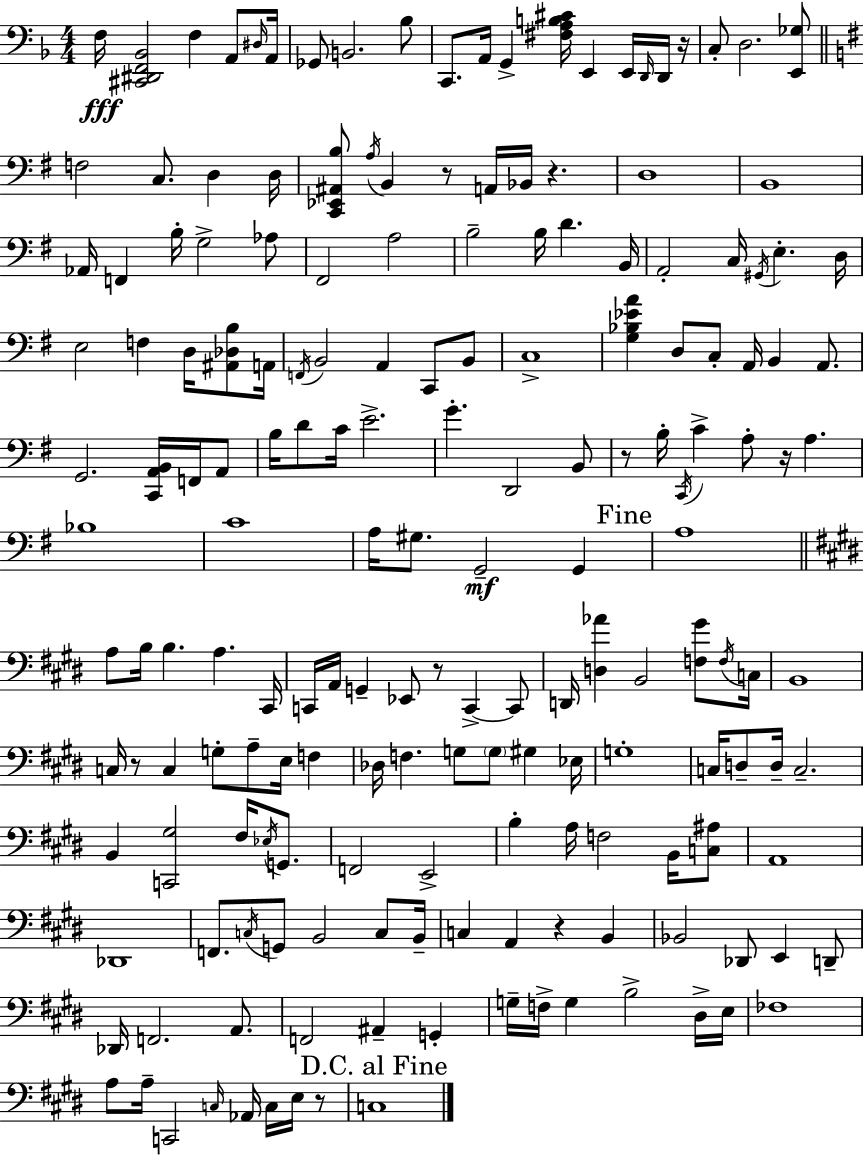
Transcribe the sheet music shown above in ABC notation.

X:1
T:
M:4/4
L:1/8
K:Dm clef=bass
!fff!F,/2 [^C,,^D,,F,,B,,]4 F,2 A,, {^D,/2} A,,/2 | _G,, =B,,6 _B, | C,,3/2 A,,/2 !accent!G,,2 [^F,A,=B,^C]/2 E,,2 E,,/2 {D,,/2} D,,/2 z/2 | .C, D,6 [E,,_G,] ||
K:G clef=bass
=F,4 C,3/2 D,2 D,/2 | [C,,_E,,^A,,B,] {/=A,/2} B,,2 z =A,,/2 _B,,/2 z3 | D,8 | B,,8 |
_A,,/2 =F,,2 .B,/2 !accent!G,4 _A, | F,,4 A,4 | !tenuto!B,4 B,/2 D3 B,,/2 | .A,,4 C,/2 {/^G,,/2} .E,3 D,/2 |
E,4 =F,2 D,/2 [^A,,_D,B,] =A,,/2 | {/=F,,/2} B,,4 A,,2 C,, B,, | !accent!C,8 | [G,_B,_EA]2 D, .C, A,,/2 =B,,2 A,,3/2 |
G,,6 [C,,A,,B,,]/2 =F,,/2 A,, | B,/2 D C/2 !accent!E6 | .G3 D,,4 B,, | z .B,/2 {/C,,/2} !accent!C2 .A, z/2 A,3 |
_B,8 | C8 | A,/2 ^G,3/2 !mf!!tenuto!=G,,4 =G,,2 "^Fine"| A,8 ||
K:E clef=bass
A, B,/2 B,3 A,3 C,,/2 | =C,,/2 A,,/2 !tenuto!=G,,2 _E,, z !accent!=C,,2- =C,, | =D,,/2 [=D,_A]2 B,,4 [=F,G] {/=F,/2} =C,/2 | B,,8 |
=C,/2 z =C,2 .=G, !tenuto!A, E,/2 =F,2 | _D,/2 =F,3 =G, =G, ^G,2 _E,/2 | .=G,8 | =C,/2 !tenuto!=D, !tenuto!=D,/2 !tenuto!=C,6 |
B,,2 [=C,,G,]4 F,/2 {/_E,/2} =G,,3/2 | =F,,4 !accent!E,,4 | .B,2 A,/2 =F,4 B,,/2 [=C,^A,] | A,,8 |
_D,,8 | =F,,3/2 {/=C,/2} =G,, B,,4 =C, !tenuto!B,,/2 | =C,2 A,,2 z2 B,,2 | _B,,4 _D,, E,,2 !tenuto!=D,, |
_D,,/2 =F,,6 A,,3/2 | =F,,4 !tenuto!^A,,2 .=G,,2 | !tenuto!=G,/2 !accent!=F,/2 =G,2 !accent!B,4 !accent!D,/2 E,/2 | _F,8 |
A, !tenuto!A,/2 =C,,4 {=C,/2} _A,,/2 =C,/2 E,/2 z | =C,8 "^D.C. al Fine"|]